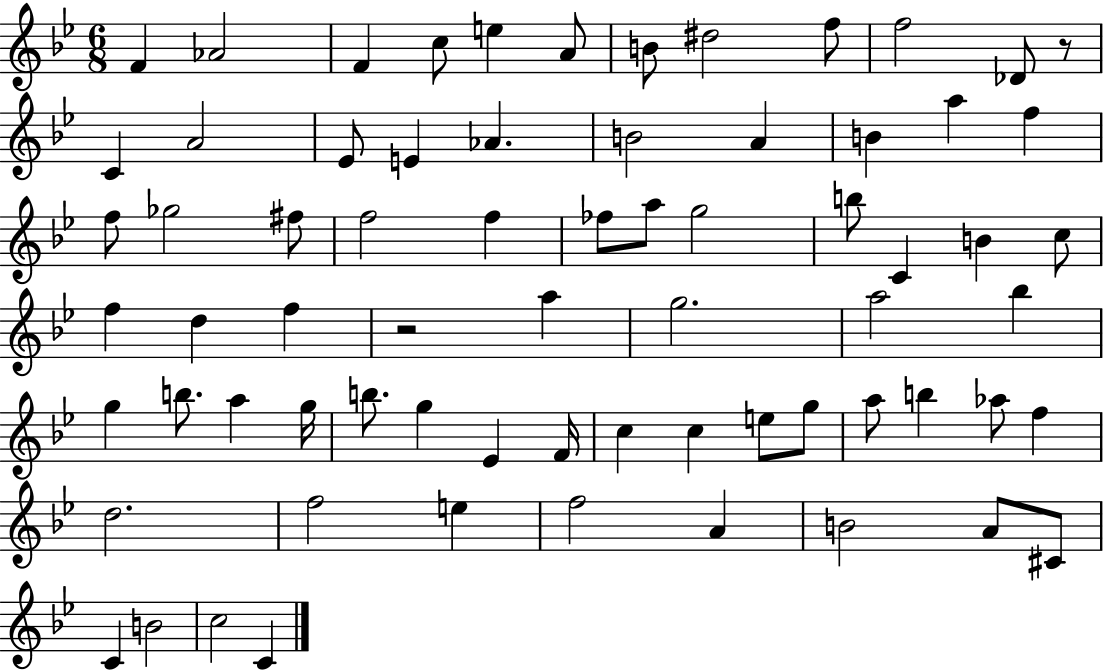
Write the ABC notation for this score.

X:1
T:
M:6/8
L:1/8
K:Bb
F2 _A4 | F2 c =e2 A | =B ^d4 f | f4 _D z |
C2 A4 | E =E2 _A3 | =B4 A2 | =B2 a2 f2 |
f _g4 ^f | f4 f2 | _f a g4 | =b C2 =B2 c |
f2 d2 f2 | z4 a2 | g6 | a4 b2 |
g2 =b3/2 a2 g/2 | =b3/2 g2 E2 F/2 | c2 c2 =e g | a =b2 _a f2 |
d6 | f4 =e2 | f4 A2 | =B4 A ^C |
C2 =B4 | c4 C2 |]